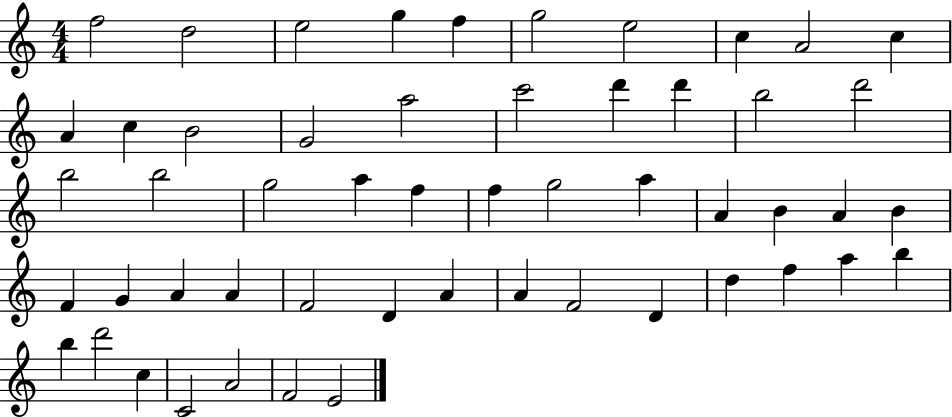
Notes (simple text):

F5/h D5/h E5/h G5/q F5/q G5/h E5/h C5/q A4/h C5/q A4/q C5/q B4/h G4/h A5/h C6/h D6/q D6/q B5/h D6/h B5/h B5/h G5/h A5/q F5/q F5/q G5/h A5/q A4/q B4/q A4/q B4/q F4/q G4/q A4/q A4/q F4/h D4/q A4/q A4/q F4/h D4/q D5/q F5/q A5/q B5/q B5/q D6/h C5/q C4/h A4/h F4/h E4/h